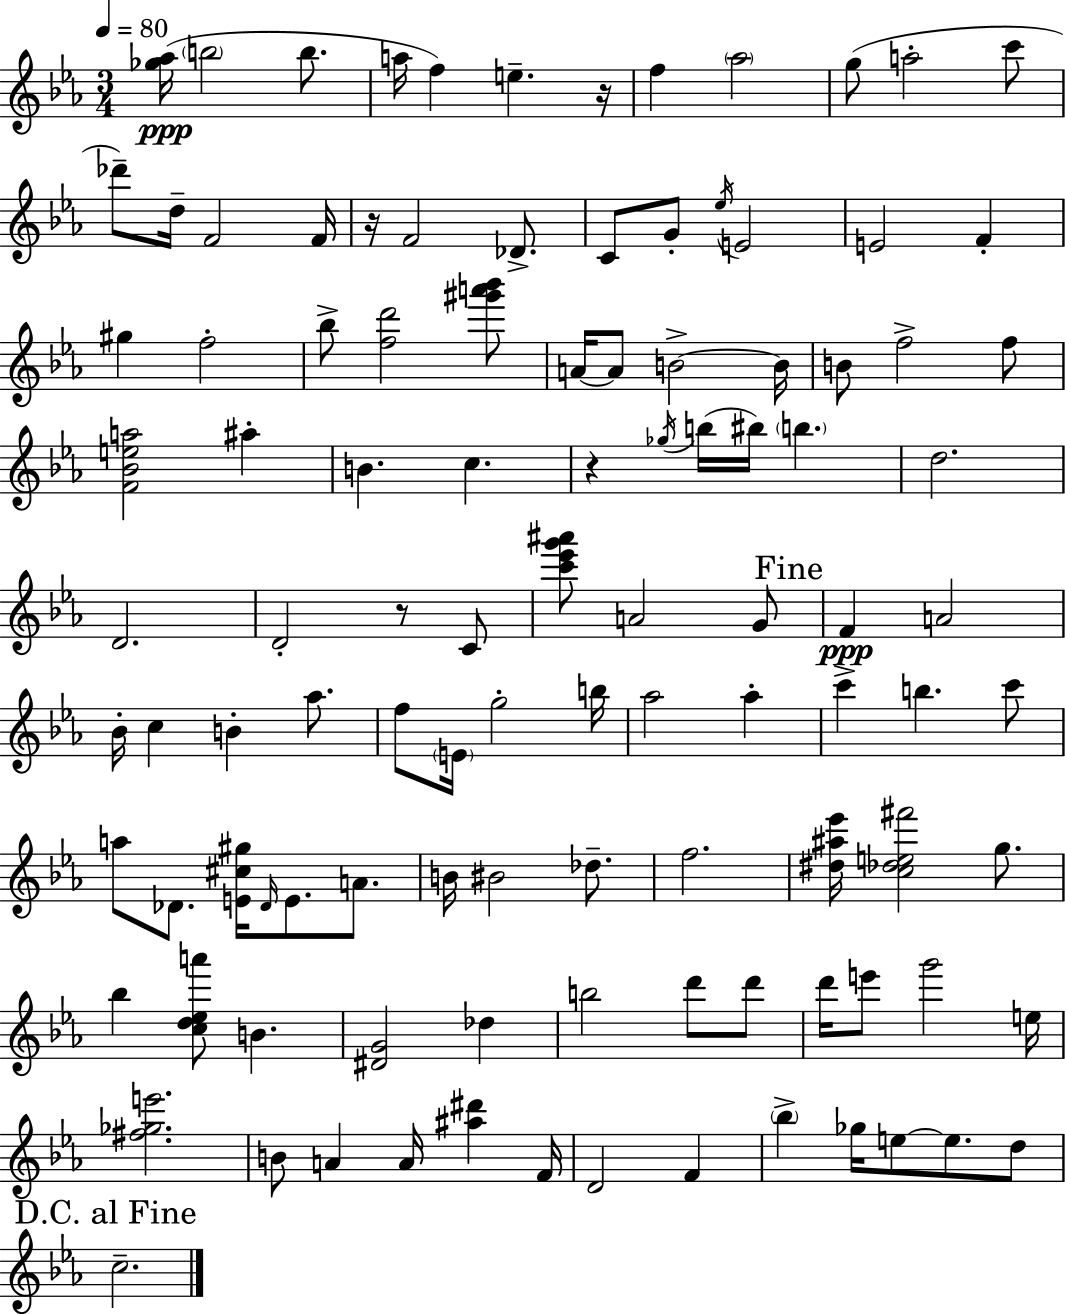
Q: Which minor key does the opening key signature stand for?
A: C minor